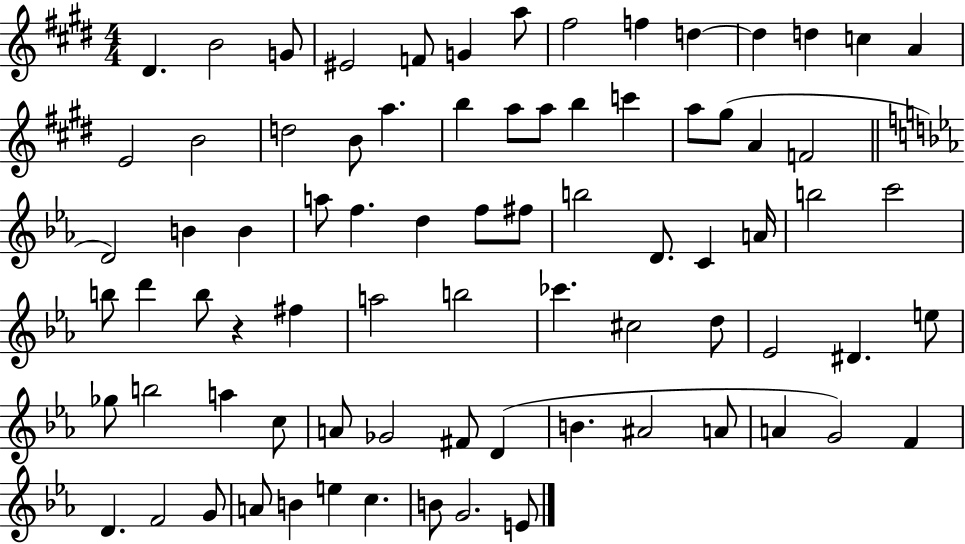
X:1
T:
M:4/4
L:1/8
K:E
D3 B4 =G | ^E4 =F =G2 a | f4 =f2 =d2- | =d2 =d2 =c2 A2 |
E4 B4 | =d4 B a3 | b2 a a b2 =c'2 | a (g A2 =F4 ||
K:Eb
D4) =B2 =B2 | =a f3 d2 f ^f | =b4 D3/2 C2 =A/2 | =b4 c'4 |
=b d'2 =b z2 ^f2 | =a4 =b4 | _c'3 ^c4 d | E4 ^D3 =e |
_g =b4 =a2 c | =A _G4 ^F (D2 | =B3 ^A4 =A | =A2 G4) F2 |
D3 F4 G | =A =B2 =e2 c3 | =B G6 =E |]